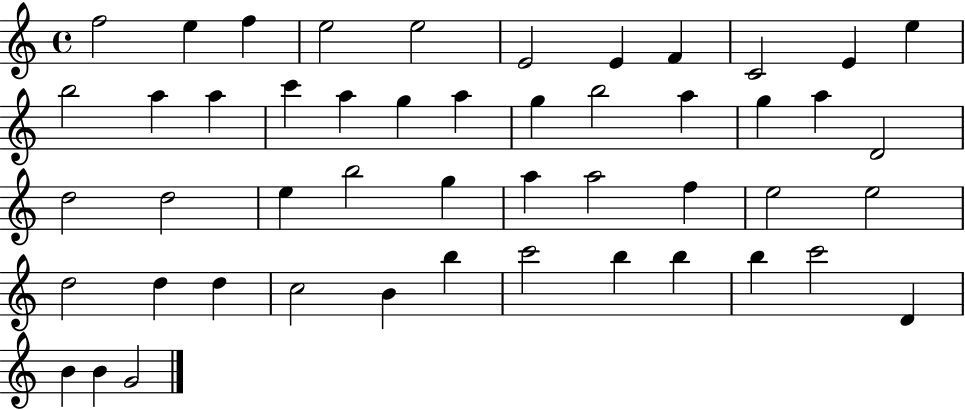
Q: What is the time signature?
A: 4/4